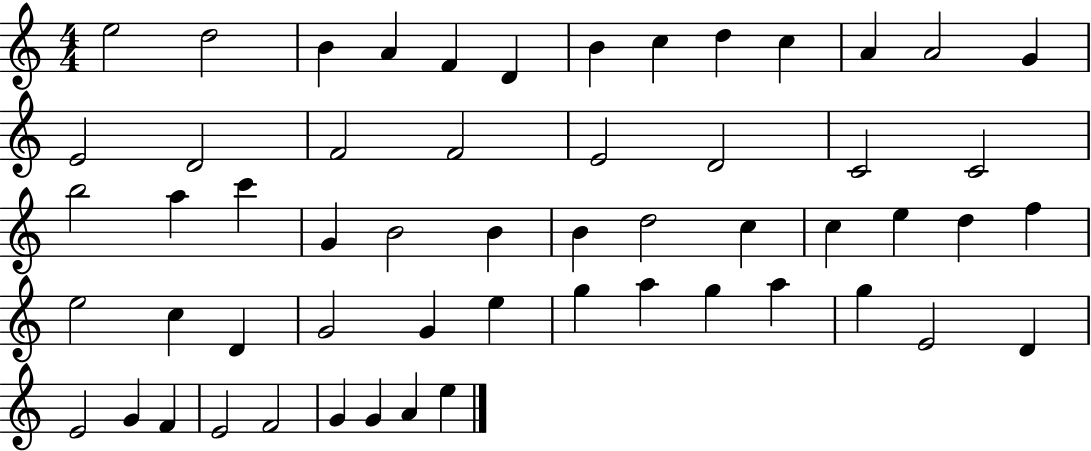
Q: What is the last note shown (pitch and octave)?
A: E5